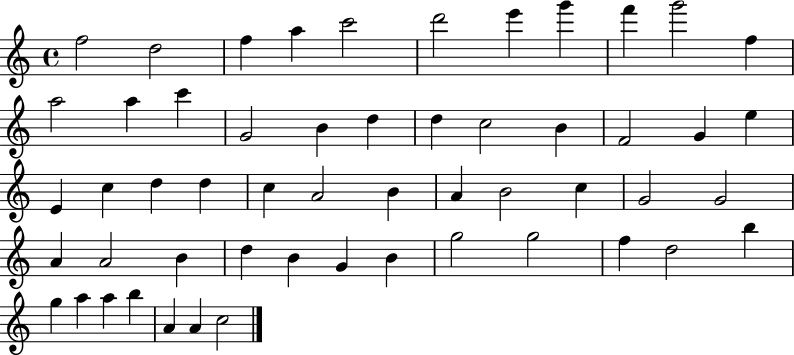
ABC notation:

X:1
T:
M:C
L:1/8
K:C
f4 d4 | f2 a2 c'4 | d'4 e'2 g'2 | f'2 g'4 f2 |
a4 a2 c'2 | G4 B2 d2 | d2 c4 B2 | F4 G2 e2 |
E2 c2 d2 d2 | c2 A4 B2 | A2 B4 c2 | G4 G4 |
A2 A4 B2 | d2 B2 G2 B2 | g4 g4 | f2 d4 b2 |
g2 a2 a2 b2 | A2 A2 c4 |]